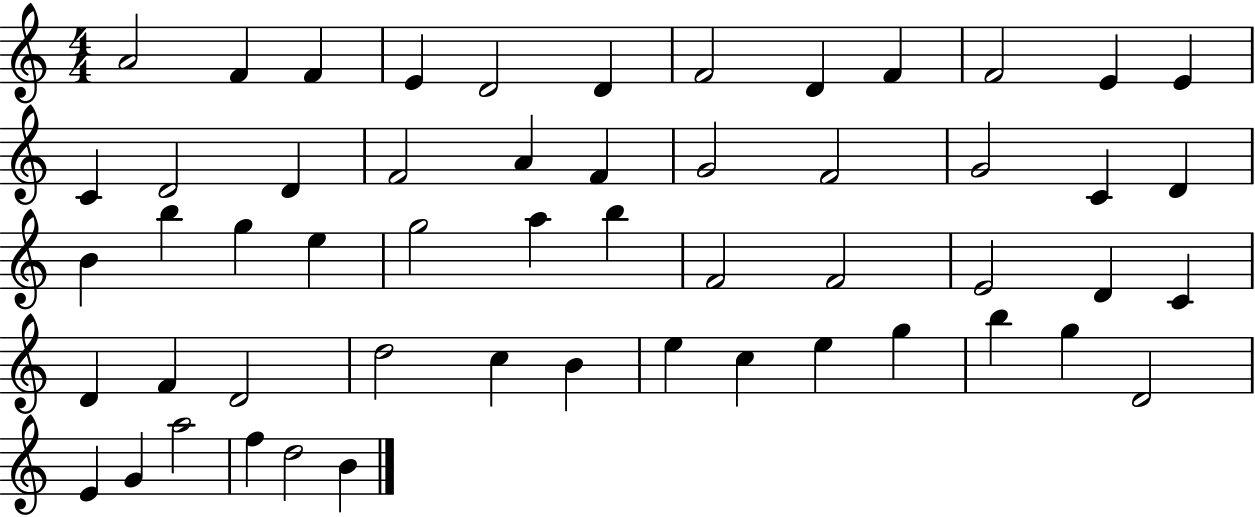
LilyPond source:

{
  \clef treble
  \numericTimeSignature
  \time 4/4
  \key c \major
  a'2 f'4 f'4 | e'4 d'2 d'4 | f'2 d'4 f'4 | f'2 e'4 e'4 | \break c'4 d'2 d'4 | f'2 a'4 f'4 | g'2 f'2 | g'2 c'4 d'4 | \break b'4 b''4 g''4 e''4 | g''2 a''4 b''4 | f'2 f'2 | e'2 d'4 c'4 | \break d'4 f'4 d'2 | d''2 c''4 b'4 | e''4 c''4 e''4 g''4 | b''4 g''4 d'2 | \break e'4 g'4 a''2 | f''4 d''2 b'4 | \bar "|."
}